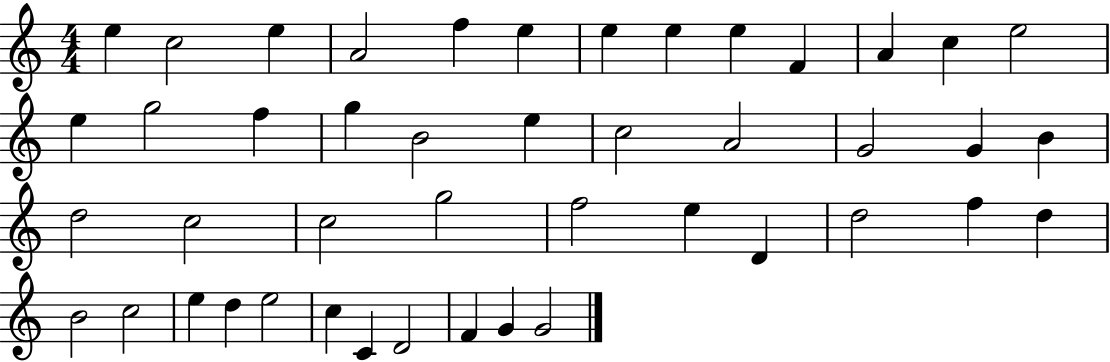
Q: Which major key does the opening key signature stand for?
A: C major